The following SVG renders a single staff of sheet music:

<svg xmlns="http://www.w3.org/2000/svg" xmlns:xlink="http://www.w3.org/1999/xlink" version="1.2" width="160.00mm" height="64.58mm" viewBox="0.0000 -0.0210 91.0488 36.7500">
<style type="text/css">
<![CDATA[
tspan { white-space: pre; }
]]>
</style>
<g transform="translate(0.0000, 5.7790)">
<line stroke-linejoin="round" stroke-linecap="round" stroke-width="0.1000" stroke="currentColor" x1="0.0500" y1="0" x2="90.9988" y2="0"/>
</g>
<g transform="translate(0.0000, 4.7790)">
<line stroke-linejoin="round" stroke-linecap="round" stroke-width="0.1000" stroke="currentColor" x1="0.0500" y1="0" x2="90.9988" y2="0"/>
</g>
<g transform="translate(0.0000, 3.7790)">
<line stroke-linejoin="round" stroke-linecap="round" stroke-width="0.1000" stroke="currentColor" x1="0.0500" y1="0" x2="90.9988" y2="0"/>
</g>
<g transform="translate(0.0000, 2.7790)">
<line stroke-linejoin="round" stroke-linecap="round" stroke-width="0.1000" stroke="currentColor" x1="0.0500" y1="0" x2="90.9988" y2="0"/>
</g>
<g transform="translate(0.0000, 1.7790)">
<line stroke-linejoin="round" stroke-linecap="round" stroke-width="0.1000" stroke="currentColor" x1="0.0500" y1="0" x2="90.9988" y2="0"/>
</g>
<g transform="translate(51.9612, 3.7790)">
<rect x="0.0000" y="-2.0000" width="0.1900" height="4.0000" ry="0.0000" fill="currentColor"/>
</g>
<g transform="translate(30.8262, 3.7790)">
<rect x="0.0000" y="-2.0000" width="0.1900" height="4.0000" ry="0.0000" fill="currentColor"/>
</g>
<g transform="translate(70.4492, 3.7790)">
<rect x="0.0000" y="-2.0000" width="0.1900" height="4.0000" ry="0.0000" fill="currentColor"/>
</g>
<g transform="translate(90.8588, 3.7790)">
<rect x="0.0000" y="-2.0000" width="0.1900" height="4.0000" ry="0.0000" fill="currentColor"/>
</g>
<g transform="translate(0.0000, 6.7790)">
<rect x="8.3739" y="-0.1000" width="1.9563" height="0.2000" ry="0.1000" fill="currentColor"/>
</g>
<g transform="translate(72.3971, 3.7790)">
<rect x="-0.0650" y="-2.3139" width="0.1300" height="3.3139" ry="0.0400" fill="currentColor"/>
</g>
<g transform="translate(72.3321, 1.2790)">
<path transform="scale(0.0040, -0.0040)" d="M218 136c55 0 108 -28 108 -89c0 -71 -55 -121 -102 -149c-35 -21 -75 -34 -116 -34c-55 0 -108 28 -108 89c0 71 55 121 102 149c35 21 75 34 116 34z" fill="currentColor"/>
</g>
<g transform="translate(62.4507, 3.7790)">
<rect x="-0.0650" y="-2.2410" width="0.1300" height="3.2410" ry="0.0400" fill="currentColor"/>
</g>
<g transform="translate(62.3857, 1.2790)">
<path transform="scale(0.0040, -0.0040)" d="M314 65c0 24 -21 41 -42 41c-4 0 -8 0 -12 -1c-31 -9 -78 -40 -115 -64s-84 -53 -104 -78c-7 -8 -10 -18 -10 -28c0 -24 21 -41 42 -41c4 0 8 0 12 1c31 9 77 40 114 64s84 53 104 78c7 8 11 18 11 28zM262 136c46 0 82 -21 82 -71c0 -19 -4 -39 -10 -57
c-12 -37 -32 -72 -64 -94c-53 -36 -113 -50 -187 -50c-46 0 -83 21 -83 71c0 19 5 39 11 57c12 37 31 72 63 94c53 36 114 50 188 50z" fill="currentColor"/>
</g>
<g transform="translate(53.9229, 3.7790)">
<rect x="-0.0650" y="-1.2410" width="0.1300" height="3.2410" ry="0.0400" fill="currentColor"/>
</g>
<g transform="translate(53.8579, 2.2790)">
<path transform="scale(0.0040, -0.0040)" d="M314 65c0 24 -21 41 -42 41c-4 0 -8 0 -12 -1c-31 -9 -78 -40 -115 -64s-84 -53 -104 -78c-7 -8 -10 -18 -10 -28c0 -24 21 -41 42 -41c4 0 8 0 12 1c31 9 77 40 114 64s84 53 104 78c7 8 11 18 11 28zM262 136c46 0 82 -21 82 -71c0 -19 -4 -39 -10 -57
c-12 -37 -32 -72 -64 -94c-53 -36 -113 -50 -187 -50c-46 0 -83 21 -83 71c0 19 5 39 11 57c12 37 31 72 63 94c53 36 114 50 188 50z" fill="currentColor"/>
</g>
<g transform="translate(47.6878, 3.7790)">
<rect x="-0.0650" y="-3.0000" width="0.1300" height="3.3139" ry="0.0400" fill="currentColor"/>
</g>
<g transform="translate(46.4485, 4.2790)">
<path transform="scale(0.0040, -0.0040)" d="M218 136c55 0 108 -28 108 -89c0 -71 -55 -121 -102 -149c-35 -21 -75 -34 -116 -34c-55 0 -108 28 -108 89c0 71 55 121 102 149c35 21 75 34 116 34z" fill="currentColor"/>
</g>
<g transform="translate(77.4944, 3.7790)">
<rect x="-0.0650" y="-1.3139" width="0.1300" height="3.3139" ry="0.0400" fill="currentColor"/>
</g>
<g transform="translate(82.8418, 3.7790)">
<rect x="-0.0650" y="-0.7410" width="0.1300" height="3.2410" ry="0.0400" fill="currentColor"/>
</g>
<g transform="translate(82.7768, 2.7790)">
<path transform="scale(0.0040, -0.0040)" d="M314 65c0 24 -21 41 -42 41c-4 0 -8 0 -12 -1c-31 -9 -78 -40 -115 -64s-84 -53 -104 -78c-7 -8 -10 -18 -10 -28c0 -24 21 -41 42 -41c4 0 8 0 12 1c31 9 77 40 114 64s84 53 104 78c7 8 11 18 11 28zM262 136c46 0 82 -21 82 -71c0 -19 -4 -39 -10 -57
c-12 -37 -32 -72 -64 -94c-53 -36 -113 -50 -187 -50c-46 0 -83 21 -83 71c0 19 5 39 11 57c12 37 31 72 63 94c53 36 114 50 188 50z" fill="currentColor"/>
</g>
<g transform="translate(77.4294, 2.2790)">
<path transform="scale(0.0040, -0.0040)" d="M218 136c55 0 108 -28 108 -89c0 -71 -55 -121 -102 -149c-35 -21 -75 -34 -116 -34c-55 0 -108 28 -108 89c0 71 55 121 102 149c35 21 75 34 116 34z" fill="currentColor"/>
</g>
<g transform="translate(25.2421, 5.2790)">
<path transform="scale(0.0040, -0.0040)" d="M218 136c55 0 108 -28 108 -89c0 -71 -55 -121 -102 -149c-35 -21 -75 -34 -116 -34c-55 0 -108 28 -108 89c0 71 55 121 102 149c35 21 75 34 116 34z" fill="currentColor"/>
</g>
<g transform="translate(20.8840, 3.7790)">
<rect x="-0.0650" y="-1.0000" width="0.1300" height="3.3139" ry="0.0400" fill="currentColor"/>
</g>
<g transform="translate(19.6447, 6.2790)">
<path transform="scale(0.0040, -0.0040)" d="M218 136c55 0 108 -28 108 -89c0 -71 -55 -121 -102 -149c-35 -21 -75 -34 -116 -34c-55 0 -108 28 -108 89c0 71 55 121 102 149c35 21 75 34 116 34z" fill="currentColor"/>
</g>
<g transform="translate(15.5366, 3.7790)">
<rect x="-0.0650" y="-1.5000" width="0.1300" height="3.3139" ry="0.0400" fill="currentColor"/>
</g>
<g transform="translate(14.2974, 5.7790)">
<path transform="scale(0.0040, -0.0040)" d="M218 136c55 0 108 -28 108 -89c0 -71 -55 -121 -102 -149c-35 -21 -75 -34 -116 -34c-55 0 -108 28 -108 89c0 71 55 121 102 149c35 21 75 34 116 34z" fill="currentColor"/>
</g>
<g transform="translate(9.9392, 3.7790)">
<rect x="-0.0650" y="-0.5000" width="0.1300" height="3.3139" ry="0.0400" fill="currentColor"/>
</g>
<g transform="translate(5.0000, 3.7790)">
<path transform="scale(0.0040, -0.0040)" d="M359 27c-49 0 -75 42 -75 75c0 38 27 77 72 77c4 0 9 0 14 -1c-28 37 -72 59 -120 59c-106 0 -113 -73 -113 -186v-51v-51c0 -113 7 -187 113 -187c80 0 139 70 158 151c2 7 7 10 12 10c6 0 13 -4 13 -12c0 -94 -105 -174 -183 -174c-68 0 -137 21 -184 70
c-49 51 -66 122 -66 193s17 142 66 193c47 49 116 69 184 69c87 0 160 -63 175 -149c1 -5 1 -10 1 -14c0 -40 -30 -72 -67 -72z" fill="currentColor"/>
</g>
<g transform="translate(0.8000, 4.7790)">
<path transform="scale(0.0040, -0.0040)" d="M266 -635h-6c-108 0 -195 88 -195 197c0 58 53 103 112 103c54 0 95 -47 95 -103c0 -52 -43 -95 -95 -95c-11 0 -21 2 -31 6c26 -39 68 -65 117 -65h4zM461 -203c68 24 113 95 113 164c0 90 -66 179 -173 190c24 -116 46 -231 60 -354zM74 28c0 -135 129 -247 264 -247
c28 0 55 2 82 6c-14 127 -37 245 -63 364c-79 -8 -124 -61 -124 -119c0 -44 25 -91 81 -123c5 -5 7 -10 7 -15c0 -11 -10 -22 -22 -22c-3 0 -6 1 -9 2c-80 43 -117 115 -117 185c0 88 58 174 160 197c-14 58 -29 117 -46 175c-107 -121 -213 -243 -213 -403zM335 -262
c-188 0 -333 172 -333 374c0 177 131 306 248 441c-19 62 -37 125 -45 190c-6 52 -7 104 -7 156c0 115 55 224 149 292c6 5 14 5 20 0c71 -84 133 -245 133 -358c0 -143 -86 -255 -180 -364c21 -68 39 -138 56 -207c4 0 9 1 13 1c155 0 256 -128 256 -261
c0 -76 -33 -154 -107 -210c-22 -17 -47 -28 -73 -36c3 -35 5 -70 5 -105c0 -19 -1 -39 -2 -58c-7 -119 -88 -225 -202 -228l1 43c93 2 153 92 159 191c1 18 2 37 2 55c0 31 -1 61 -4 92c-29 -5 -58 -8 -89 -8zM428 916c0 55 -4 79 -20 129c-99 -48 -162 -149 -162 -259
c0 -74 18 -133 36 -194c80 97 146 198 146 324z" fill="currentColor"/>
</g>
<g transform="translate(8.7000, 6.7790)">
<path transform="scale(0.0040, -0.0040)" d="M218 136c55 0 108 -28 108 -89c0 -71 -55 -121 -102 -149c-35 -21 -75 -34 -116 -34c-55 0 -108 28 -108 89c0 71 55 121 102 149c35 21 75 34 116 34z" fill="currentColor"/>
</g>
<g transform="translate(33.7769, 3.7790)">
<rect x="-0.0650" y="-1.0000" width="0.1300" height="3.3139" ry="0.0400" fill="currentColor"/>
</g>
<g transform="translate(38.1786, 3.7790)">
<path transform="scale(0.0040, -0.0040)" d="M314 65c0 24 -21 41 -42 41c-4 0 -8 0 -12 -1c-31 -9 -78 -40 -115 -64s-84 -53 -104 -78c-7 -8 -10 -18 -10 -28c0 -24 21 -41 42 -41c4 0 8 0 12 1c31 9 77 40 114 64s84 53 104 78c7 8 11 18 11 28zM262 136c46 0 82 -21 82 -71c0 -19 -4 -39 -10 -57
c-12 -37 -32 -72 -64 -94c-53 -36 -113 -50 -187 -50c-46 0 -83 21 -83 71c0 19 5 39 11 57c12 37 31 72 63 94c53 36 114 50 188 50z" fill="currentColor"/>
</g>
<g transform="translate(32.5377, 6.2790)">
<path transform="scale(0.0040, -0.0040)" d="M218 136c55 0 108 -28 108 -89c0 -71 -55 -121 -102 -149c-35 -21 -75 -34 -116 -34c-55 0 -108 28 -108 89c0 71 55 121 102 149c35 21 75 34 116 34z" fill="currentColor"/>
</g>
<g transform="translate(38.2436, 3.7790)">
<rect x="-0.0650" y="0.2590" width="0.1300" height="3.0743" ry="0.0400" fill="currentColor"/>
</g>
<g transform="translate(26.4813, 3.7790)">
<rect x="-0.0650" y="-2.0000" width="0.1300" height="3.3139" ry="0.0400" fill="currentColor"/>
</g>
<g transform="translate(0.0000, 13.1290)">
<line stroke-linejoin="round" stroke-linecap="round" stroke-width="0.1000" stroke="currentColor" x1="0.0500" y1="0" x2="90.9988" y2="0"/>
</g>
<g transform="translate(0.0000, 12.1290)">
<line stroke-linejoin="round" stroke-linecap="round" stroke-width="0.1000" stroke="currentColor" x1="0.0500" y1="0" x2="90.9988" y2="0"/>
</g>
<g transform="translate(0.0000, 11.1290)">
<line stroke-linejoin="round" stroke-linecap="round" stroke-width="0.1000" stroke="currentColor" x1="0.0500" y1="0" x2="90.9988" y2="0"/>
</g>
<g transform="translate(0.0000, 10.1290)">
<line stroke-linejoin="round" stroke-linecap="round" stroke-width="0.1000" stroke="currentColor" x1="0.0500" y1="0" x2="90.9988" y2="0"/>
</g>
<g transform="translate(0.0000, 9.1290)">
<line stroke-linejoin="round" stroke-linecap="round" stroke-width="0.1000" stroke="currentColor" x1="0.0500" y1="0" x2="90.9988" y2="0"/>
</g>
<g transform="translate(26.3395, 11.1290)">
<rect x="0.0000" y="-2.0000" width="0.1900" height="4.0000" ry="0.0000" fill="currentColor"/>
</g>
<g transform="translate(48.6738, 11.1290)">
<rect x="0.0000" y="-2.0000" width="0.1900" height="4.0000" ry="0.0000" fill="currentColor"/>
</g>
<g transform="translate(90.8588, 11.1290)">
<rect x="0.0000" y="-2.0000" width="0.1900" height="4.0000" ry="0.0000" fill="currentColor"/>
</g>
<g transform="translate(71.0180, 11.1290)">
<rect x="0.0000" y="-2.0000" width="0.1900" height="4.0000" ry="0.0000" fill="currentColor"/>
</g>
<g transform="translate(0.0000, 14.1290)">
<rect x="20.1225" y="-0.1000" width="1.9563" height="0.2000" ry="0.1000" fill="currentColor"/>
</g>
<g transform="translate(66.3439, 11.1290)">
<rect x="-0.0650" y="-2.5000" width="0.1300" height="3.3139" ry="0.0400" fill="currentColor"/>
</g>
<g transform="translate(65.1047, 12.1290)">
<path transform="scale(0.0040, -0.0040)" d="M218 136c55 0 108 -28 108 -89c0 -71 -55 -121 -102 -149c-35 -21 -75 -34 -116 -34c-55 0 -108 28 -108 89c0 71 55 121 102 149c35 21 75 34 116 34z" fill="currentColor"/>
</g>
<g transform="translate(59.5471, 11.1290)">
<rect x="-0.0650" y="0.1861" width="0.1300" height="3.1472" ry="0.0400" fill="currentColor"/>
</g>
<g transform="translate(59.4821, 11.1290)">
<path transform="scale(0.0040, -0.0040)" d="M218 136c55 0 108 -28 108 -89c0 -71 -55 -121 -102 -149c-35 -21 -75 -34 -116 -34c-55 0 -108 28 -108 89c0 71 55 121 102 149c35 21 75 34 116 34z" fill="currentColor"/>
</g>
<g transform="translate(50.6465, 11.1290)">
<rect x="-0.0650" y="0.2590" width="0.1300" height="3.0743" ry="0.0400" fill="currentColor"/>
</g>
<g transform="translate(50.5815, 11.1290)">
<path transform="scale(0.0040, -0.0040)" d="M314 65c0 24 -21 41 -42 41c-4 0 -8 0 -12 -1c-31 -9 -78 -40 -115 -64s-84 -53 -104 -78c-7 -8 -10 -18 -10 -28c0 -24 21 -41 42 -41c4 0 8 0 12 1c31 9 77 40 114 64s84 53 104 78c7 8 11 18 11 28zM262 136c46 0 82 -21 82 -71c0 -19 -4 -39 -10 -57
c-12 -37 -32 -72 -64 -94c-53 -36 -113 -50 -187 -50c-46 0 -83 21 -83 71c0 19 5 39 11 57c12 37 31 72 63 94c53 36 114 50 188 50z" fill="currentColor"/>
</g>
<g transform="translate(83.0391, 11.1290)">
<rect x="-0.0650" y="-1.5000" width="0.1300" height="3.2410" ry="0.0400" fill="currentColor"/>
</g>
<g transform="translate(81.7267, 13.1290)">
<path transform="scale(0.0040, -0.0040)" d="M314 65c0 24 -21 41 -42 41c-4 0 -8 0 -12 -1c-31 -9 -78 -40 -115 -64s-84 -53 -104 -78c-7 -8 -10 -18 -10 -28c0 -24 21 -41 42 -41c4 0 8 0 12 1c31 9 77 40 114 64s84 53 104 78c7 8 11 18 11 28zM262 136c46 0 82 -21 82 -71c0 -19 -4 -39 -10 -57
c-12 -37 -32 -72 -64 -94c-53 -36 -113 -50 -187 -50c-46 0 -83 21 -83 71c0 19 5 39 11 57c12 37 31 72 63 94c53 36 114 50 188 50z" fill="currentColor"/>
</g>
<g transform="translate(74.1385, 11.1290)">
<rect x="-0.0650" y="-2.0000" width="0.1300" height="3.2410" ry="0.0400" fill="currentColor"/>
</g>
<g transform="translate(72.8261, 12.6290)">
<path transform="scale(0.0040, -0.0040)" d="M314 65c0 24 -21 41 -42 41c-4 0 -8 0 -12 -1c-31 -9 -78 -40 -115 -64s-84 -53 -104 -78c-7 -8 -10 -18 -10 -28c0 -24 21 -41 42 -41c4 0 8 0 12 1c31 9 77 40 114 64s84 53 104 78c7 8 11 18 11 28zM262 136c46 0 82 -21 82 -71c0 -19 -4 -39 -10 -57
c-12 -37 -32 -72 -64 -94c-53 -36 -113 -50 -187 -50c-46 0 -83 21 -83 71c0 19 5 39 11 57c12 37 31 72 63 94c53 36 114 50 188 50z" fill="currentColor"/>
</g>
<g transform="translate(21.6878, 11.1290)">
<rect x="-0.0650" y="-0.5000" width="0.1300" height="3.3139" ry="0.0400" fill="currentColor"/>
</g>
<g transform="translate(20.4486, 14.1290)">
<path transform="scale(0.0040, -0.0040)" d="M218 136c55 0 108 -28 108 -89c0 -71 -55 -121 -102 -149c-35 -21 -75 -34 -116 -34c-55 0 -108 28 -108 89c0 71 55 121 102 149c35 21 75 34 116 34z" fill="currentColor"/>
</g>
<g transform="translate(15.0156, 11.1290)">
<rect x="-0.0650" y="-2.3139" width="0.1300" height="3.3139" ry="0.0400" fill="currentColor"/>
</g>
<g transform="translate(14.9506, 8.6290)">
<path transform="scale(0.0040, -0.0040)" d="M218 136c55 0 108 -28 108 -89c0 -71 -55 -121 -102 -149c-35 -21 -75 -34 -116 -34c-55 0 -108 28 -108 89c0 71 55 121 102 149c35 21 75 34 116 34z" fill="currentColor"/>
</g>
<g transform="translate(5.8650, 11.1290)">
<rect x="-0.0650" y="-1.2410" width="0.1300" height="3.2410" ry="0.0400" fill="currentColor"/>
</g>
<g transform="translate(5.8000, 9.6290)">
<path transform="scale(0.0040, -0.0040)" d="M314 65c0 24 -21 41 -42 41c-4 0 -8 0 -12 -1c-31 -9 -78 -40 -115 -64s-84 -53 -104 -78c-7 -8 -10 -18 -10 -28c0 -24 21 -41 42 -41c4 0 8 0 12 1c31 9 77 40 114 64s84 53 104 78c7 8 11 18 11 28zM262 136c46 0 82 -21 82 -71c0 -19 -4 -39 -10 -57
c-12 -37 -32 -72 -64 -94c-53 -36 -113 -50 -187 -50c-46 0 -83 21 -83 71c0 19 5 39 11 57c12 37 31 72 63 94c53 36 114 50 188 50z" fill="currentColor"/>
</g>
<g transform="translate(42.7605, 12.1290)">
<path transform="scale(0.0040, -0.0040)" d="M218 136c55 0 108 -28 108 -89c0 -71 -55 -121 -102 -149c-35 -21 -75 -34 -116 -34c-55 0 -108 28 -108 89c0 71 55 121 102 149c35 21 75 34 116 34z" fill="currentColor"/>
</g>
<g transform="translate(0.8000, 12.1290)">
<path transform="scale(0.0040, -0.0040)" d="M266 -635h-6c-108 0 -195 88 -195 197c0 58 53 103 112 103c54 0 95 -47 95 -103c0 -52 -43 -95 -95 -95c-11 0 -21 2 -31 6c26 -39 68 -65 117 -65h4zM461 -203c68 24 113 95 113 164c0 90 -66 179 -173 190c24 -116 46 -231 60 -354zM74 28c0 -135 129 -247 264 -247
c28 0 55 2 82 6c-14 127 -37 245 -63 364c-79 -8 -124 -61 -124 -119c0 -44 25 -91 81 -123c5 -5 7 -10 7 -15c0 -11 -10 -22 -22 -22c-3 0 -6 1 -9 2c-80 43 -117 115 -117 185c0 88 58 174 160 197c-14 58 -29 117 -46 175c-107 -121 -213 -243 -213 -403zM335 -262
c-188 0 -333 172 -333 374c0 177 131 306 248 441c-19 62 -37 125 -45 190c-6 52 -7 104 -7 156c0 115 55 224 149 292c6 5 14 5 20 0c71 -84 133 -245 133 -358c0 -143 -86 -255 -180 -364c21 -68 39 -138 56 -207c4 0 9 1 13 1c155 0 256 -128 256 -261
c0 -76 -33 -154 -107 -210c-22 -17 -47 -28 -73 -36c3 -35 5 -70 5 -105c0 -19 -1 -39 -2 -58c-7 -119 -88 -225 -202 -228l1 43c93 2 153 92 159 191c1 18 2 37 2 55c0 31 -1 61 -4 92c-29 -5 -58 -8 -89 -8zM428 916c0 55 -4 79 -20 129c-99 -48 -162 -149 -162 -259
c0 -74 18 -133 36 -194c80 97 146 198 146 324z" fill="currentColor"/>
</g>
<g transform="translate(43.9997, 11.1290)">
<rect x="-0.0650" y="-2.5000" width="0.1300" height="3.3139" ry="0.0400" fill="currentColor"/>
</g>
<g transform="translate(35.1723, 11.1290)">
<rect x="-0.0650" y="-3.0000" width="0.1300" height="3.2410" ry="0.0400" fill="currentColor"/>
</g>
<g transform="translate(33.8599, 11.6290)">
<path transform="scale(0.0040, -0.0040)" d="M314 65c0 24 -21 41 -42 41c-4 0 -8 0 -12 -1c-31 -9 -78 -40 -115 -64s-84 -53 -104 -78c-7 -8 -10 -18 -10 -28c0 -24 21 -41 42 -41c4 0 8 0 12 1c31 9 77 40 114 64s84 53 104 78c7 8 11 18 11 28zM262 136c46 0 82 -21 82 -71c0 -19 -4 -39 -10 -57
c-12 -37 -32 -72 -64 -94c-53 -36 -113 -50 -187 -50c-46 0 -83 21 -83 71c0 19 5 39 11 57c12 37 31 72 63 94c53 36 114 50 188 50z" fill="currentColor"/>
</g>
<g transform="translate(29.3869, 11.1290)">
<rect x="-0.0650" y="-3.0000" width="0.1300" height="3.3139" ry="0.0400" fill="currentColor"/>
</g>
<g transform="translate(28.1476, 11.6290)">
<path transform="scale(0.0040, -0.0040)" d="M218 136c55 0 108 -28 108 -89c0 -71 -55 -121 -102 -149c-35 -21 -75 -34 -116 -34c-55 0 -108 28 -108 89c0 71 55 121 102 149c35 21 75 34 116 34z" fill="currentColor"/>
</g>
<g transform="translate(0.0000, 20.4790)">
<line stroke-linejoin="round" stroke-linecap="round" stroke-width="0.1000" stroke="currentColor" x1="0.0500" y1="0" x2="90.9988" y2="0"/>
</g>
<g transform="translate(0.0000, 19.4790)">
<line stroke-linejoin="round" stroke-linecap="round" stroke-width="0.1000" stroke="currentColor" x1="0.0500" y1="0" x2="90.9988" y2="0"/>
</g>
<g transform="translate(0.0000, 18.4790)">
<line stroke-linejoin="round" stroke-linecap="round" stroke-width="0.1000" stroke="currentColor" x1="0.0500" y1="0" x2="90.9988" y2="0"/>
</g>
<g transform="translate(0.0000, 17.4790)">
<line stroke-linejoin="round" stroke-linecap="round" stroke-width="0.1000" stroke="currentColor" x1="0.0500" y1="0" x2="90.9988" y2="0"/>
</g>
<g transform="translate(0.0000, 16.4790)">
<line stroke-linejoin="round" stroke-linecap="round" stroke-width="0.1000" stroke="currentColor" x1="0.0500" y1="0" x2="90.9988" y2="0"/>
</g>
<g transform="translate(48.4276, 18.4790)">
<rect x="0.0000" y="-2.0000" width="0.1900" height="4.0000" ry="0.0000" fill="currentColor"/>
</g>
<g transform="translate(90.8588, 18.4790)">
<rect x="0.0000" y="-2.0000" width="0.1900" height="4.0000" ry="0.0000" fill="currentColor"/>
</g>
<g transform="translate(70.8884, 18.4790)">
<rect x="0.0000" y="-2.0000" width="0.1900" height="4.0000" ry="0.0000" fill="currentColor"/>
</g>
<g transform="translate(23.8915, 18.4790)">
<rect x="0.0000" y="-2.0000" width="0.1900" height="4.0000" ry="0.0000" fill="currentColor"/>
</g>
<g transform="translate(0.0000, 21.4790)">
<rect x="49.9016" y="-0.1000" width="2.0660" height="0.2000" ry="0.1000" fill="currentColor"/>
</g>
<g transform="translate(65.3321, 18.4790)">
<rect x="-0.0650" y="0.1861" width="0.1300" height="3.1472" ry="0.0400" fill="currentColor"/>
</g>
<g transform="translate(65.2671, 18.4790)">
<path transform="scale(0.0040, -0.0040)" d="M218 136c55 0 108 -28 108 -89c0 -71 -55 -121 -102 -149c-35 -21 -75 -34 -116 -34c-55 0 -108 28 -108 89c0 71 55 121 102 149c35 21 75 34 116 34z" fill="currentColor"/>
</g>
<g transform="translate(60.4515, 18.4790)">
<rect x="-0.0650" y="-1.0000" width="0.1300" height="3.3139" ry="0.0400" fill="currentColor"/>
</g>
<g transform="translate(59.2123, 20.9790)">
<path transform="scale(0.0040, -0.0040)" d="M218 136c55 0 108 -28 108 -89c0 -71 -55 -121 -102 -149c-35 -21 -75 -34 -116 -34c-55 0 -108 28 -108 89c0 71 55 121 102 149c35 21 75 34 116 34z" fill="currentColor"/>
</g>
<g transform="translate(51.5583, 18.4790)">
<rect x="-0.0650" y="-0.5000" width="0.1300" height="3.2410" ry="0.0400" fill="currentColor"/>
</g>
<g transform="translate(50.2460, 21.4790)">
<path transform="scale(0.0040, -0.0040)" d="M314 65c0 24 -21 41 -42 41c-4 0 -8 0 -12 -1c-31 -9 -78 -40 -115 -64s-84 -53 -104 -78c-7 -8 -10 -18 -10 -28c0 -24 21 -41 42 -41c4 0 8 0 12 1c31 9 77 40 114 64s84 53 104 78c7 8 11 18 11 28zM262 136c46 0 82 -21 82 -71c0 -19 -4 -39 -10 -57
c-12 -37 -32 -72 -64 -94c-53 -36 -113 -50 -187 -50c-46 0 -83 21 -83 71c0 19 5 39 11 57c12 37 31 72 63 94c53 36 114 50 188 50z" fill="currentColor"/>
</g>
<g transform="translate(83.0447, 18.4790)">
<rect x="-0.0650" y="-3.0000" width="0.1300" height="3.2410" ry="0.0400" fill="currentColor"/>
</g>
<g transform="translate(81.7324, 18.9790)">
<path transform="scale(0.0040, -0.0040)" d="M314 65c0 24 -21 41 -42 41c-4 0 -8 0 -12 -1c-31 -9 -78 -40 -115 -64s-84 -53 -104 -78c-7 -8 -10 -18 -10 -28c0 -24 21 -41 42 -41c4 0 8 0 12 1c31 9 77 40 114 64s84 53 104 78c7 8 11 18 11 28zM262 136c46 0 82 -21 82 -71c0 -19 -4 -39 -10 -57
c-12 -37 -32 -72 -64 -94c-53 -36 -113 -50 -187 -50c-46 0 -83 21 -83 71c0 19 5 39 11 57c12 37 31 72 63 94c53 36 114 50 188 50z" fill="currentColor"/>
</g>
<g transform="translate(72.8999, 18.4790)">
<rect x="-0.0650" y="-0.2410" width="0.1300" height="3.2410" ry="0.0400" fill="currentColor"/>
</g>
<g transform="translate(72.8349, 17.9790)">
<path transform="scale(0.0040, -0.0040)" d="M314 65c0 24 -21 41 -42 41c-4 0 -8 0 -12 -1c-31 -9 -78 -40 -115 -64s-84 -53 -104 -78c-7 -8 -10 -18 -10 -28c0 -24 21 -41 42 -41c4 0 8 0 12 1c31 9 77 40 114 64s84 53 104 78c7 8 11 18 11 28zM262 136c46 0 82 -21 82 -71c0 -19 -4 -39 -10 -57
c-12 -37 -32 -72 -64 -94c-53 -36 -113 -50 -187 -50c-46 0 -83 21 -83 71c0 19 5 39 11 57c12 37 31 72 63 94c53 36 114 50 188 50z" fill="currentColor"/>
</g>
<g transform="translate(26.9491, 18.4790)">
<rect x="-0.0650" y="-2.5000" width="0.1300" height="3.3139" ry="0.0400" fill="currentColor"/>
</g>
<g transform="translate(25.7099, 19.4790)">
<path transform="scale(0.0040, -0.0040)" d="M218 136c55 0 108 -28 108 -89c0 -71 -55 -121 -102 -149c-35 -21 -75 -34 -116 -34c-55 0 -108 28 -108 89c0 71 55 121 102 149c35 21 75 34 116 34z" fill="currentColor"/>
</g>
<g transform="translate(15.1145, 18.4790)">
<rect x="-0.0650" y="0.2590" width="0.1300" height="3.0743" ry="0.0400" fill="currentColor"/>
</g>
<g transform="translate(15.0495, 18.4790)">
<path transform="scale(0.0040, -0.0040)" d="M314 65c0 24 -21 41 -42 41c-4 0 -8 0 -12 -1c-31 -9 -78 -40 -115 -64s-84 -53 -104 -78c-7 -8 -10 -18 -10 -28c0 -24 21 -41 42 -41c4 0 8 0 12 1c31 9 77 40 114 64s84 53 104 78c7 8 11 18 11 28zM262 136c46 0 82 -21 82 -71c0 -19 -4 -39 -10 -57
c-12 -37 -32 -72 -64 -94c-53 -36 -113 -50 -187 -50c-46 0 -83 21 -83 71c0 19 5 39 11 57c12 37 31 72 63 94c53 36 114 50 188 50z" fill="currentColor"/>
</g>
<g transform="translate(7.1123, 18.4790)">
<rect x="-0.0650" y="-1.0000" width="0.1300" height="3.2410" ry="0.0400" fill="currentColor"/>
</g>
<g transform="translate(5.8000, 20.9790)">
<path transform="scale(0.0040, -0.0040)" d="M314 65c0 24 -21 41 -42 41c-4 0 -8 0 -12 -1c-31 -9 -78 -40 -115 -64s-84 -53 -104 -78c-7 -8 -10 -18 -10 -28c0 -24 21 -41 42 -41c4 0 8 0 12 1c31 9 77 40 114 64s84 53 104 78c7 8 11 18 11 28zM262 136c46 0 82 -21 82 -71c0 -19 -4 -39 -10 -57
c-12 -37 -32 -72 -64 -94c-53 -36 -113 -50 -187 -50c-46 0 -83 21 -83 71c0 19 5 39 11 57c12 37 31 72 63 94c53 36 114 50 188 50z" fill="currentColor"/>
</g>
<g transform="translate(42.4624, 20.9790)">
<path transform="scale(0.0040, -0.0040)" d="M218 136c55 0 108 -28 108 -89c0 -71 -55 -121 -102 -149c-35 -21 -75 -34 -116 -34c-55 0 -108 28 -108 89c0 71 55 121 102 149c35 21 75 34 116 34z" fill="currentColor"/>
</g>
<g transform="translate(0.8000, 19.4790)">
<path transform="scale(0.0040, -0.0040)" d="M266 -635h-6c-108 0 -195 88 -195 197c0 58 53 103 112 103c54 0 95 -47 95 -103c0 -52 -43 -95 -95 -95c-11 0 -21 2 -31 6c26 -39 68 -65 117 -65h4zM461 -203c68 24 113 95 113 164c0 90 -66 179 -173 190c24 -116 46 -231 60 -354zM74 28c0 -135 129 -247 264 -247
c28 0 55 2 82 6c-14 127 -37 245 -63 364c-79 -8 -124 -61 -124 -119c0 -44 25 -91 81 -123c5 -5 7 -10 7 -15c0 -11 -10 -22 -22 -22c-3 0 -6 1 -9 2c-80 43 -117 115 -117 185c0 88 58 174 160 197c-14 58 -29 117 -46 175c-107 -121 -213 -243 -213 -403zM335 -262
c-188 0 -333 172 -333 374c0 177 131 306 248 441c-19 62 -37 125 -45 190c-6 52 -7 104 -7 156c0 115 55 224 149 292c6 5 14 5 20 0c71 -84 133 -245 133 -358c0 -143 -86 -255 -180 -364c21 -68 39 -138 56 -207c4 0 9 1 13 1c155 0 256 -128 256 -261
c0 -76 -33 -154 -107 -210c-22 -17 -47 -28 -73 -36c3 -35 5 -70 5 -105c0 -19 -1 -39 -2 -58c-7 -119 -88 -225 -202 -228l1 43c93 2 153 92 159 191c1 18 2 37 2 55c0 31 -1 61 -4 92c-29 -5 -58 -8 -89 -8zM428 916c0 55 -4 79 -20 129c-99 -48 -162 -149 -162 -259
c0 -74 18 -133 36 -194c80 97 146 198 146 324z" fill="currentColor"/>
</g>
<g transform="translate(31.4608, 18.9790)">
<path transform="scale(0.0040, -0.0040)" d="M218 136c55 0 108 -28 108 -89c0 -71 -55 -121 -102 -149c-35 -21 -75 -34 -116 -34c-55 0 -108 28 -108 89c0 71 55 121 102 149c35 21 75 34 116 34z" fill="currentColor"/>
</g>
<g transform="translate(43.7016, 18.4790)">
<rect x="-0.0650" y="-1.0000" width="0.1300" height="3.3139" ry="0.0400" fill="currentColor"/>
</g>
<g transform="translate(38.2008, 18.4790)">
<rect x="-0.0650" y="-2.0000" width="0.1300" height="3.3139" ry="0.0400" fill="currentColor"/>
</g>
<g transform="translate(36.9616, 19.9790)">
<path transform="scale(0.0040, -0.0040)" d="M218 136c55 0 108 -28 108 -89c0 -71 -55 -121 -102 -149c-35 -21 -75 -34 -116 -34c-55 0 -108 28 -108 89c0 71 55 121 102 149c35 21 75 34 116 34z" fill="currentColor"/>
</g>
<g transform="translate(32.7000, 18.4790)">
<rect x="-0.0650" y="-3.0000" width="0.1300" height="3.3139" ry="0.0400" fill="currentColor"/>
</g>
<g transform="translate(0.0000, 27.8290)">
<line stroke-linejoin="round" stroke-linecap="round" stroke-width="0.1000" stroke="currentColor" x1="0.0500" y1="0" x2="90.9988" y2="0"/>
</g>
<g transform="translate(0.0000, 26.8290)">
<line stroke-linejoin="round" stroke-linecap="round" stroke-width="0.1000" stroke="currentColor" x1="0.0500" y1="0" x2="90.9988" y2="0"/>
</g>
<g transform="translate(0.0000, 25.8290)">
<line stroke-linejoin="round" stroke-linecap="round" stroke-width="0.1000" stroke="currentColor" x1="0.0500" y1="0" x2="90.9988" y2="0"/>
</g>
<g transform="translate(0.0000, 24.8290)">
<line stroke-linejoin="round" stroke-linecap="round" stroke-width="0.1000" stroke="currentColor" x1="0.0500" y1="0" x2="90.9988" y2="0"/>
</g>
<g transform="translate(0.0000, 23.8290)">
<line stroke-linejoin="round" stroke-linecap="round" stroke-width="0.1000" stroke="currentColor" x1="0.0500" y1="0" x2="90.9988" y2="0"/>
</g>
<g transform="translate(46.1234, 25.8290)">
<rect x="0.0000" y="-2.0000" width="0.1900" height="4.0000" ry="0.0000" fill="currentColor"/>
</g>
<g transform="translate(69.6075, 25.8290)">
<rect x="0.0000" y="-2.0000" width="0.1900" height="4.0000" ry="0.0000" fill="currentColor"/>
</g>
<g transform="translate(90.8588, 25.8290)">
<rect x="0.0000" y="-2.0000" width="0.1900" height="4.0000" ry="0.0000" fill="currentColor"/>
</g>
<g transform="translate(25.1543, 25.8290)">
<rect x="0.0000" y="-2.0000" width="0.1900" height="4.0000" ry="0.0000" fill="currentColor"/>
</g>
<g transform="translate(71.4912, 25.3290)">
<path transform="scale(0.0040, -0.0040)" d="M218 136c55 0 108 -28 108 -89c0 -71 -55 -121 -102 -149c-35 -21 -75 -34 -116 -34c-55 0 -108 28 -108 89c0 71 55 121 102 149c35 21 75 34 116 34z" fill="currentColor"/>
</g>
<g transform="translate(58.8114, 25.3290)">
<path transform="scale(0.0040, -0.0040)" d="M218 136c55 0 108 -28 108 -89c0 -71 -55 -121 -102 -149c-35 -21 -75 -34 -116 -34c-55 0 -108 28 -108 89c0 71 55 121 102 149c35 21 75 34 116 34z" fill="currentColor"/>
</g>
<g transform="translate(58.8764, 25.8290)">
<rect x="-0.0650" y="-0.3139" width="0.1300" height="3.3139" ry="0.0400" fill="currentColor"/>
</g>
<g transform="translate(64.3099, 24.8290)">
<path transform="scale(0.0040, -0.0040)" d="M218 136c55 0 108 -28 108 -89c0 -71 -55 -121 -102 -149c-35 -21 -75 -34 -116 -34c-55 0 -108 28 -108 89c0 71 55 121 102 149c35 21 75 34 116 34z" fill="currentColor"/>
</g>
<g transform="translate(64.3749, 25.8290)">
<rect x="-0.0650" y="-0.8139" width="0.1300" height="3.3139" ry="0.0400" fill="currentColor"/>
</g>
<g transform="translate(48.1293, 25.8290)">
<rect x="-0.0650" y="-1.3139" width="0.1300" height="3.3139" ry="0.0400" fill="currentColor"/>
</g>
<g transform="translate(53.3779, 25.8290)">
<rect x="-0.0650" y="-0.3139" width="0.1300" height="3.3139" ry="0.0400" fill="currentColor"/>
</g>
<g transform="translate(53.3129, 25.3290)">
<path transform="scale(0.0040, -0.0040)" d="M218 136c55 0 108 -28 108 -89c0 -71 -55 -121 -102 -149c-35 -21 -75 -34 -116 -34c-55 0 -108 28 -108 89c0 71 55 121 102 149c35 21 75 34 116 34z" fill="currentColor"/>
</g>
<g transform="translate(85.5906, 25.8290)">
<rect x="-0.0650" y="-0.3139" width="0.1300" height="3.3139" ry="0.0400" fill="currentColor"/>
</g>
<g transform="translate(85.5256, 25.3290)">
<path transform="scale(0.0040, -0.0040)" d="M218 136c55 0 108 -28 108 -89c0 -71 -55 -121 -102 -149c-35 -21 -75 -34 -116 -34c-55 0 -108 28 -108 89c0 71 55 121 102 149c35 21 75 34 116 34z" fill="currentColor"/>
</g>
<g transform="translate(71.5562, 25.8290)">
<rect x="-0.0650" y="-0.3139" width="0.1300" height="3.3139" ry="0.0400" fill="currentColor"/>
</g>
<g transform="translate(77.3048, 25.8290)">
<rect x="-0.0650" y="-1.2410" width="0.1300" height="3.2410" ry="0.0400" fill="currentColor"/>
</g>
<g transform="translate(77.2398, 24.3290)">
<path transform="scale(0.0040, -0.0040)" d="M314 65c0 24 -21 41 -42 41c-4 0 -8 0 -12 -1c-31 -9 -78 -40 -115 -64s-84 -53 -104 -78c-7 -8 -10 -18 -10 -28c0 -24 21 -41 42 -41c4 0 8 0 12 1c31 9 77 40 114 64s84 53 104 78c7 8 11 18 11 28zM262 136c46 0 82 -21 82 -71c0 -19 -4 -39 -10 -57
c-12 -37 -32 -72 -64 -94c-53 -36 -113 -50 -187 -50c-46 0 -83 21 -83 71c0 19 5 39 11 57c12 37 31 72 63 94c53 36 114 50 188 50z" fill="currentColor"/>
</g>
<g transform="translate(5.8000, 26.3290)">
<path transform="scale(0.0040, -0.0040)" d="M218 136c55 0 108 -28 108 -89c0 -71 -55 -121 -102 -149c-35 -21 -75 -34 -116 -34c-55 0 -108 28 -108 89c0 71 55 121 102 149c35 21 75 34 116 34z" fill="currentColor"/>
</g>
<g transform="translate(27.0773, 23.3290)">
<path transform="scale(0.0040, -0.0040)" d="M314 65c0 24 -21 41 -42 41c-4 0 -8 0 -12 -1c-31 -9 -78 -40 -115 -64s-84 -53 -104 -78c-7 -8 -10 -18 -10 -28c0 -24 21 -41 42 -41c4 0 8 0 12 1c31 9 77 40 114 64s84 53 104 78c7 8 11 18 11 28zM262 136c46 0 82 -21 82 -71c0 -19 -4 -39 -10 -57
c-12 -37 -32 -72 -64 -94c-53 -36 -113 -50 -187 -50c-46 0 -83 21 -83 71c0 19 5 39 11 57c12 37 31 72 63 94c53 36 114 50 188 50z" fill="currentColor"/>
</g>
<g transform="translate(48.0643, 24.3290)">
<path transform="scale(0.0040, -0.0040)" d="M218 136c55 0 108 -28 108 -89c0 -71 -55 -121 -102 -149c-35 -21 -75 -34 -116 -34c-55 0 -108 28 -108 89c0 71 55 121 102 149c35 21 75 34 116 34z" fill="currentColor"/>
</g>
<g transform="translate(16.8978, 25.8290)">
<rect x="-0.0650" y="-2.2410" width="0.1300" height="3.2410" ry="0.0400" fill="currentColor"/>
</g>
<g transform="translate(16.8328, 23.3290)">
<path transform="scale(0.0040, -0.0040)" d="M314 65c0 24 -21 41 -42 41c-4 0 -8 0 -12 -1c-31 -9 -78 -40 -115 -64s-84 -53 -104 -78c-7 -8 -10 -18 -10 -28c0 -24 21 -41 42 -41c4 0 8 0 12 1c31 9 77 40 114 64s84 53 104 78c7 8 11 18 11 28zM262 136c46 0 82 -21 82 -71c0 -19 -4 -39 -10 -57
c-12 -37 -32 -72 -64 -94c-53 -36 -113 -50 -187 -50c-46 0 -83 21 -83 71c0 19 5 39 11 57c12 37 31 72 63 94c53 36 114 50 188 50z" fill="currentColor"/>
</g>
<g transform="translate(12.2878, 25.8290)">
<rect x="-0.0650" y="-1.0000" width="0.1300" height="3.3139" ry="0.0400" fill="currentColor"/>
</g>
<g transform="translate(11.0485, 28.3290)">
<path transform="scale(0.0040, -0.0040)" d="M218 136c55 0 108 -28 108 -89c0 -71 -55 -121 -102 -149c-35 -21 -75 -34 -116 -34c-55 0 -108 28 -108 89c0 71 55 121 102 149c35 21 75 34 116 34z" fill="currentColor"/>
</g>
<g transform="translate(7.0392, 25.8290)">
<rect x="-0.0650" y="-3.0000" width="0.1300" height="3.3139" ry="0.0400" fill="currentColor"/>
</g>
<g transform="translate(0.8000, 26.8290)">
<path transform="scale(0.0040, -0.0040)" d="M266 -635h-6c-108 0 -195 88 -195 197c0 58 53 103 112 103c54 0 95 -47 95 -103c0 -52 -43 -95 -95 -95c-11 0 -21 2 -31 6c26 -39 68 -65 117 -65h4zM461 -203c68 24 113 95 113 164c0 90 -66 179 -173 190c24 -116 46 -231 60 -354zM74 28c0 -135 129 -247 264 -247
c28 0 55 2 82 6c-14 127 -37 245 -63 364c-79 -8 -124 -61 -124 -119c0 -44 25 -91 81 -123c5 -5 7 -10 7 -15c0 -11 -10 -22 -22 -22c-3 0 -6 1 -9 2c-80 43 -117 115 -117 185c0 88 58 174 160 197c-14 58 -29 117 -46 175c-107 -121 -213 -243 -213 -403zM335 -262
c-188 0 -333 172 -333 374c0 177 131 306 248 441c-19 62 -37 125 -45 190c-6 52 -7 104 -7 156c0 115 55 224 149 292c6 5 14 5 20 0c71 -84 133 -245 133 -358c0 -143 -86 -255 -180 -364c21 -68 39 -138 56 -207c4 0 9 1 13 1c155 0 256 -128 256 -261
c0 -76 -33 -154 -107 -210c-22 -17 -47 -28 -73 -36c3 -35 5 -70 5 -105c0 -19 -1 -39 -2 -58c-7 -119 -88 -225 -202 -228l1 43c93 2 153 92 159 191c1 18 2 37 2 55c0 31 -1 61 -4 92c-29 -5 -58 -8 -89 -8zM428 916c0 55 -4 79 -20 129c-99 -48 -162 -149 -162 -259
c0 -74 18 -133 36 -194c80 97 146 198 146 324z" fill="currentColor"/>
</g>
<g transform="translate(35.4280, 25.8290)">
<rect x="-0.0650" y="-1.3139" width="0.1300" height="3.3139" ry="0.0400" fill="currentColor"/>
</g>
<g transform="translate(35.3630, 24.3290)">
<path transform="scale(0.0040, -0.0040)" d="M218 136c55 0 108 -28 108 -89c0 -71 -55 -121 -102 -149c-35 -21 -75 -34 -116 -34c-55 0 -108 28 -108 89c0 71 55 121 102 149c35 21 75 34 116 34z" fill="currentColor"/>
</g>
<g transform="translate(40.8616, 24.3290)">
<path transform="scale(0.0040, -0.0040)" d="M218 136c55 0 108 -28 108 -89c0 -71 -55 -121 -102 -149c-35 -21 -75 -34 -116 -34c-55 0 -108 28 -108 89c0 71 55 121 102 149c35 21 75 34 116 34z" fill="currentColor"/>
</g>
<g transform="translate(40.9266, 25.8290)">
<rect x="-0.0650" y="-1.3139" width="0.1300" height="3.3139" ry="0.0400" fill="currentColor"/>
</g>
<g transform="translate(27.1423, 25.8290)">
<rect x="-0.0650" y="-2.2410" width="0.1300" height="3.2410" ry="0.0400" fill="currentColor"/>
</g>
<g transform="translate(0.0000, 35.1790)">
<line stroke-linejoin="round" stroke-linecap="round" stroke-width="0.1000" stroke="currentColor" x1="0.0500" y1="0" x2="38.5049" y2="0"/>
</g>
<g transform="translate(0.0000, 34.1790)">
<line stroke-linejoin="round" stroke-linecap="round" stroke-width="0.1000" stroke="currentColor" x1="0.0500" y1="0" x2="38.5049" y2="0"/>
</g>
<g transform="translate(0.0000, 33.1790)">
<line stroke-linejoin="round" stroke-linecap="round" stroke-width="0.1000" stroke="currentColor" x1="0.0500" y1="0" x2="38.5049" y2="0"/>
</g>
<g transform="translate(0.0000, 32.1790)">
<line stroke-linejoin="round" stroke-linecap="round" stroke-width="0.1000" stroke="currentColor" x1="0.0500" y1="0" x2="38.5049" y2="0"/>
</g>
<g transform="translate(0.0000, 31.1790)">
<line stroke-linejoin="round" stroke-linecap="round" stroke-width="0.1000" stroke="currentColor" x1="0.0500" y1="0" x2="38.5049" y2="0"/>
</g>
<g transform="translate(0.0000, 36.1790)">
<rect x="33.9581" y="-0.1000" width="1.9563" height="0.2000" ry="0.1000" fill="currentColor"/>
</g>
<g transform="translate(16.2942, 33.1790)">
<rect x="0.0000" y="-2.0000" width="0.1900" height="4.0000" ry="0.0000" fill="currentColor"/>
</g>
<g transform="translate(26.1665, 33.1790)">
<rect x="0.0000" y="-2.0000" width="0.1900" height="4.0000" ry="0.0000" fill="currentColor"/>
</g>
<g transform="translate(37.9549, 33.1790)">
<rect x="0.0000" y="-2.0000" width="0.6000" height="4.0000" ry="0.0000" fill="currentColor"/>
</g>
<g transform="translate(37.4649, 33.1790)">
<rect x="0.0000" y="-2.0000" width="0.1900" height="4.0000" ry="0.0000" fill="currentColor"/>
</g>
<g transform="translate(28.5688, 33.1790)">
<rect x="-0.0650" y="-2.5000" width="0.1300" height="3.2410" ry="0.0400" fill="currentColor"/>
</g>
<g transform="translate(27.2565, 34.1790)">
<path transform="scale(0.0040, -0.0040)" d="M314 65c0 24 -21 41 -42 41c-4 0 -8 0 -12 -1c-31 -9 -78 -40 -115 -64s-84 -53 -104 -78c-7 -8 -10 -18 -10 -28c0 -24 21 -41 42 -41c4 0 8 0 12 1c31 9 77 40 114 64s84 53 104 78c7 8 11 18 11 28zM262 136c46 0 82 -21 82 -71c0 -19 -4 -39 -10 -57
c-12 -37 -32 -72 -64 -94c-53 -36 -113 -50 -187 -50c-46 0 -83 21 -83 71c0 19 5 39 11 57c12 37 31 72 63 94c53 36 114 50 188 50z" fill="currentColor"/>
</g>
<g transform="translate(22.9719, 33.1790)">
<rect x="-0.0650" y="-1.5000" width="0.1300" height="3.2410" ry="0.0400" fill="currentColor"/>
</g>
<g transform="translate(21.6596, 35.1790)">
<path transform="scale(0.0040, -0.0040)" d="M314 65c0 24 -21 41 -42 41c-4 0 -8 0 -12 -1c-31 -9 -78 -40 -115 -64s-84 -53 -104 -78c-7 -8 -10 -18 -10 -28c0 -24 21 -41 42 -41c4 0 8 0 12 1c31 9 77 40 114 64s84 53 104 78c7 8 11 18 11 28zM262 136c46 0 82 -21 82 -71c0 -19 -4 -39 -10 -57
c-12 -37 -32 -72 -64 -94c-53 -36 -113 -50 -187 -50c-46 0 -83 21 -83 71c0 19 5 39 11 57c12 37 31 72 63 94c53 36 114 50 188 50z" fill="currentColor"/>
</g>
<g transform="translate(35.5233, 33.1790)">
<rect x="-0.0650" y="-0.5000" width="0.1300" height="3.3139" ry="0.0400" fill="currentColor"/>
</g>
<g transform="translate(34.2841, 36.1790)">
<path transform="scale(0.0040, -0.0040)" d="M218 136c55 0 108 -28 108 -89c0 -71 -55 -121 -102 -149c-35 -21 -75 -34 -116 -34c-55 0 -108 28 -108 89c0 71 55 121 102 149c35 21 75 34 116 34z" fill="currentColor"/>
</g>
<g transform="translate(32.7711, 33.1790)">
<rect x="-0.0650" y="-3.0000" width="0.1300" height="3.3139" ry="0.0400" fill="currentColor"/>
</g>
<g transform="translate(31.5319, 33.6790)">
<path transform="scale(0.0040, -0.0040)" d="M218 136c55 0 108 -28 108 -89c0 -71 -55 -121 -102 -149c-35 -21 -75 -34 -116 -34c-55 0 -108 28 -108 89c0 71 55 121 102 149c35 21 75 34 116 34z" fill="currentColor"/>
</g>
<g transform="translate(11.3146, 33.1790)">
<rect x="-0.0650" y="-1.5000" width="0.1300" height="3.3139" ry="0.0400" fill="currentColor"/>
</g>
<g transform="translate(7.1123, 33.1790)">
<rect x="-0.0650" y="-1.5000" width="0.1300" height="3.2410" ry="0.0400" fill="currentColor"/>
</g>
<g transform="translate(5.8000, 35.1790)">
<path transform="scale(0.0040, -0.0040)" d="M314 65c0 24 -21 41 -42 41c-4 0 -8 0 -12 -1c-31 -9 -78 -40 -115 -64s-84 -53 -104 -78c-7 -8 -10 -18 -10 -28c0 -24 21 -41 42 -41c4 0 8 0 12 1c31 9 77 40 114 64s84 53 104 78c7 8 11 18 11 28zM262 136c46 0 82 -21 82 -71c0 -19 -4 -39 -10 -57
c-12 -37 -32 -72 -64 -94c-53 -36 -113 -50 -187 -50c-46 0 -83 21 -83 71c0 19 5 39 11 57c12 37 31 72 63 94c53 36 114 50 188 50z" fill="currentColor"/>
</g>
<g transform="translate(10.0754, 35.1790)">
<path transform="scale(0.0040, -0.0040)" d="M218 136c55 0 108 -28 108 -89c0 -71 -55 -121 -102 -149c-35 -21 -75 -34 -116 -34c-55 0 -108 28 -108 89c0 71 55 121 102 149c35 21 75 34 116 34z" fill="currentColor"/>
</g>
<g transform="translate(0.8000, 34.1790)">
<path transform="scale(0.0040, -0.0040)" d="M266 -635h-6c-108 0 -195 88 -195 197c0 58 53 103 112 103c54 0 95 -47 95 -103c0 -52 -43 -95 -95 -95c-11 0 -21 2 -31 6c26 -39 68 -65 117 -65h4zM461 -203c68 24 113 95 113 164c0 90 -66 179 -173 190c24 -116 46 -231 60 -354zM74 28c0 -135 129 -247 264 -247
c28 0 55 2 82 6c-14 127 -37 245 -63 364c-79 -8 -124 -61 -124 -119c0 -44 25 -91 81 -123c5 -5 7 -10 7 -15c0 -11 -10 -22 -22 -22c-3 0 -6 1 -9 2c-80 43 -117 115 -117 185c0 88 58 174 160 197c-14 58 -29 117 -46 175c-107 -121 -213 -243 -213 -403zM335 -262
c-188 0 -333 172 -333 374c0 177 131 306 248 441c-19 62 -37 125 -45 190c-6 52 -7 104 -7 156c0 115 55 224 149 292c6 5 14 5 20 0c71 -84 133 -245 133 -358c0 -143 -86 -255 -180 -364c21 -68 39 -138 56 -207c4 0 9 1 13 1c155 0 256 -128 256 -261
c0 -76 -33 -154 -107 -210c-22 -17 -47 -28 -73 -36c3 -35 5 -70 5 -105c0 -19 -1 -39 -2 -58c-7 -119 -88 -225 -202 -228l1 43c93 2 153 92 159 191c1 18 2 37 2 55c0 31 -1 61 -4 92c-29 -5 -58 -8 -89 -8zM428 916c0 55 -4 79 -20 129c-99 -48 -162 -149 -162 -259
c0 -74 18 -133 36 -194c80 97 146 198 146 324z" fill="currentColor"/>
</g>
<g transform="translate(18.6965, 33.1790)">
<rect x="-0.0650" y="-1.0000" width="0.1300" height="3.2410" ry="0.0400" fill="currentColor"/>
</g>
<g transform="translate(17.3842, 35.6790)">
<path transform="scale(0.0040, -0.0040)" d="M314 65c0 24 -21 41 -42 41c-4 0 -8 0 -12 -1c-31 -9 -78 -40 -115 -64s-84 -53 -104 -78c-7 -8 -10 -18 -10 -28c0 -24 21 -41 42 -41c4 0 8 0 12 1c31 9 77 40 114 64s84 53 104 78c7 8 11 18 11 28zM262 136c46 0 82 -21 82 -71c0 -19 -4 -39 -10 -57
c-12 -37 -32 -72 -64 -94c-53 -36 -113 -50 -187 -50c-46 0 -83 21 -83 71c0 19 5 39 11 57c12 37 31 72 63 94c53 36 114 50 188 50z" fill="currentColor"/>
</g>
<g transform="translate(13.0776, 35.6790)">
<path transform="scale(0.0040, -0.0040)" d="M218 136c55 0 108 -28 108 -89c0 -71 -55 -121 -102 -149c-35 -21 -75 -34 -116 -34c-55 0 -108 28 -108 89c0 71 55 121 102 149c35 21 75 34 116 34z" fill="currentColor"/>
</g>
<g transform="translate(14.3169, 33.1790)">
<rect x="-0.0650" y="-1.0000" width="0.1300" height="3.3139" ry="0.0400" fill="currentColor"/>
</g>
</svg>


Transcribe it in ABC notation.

X:1
T:
M:C
L:1/8
K:C
C2 E2 D2 F2 | D2 B4 A2 | e4 g4 | g2 e2 d4 |
e4 g2 C2 | A2 A4 G2 | B4 B2 G2 | F4 E4 |
D4 B4 | G2 A2 F2 D2 | C4 D2 B2 | c4 A4 |
A2 D2 g4 | g4 e2 e2 | e2 c2 c2 d2 | c2 e4 c2 |
E4 E2 D2 | D4 E4 | G4 A2 C2 |]